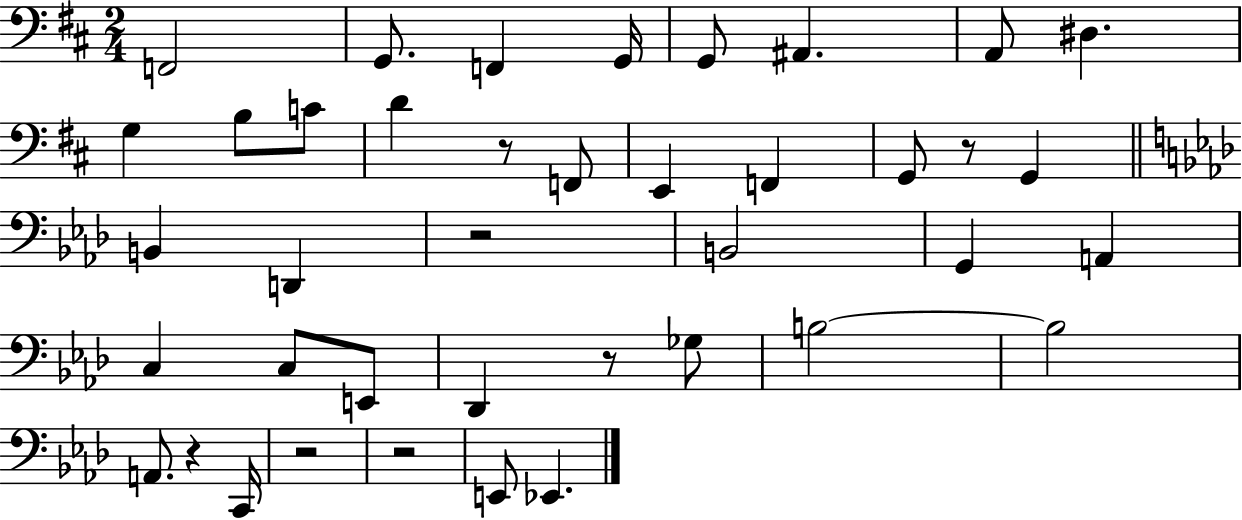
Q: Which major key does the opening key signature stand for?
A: D major